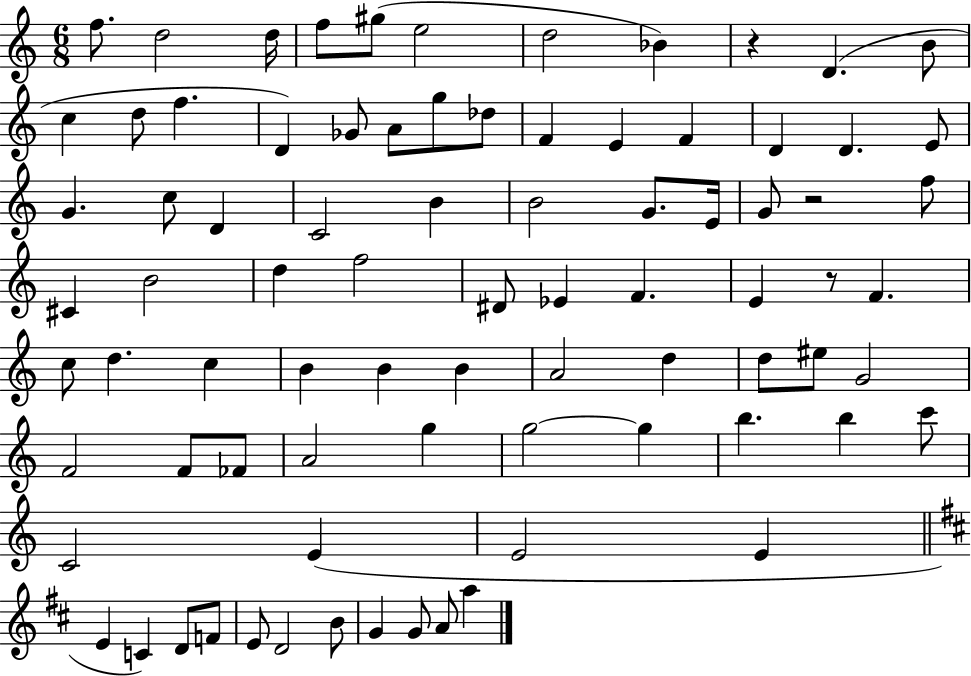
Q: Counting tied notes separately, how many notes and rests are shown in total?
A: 82